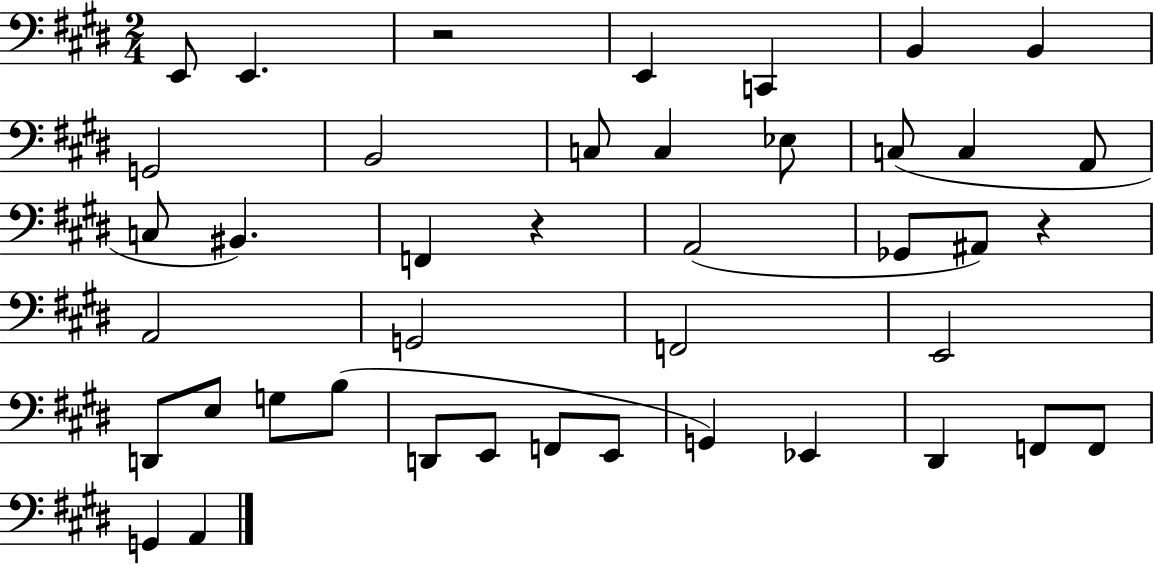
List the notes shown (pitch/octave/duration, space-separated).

E2/e E2/q. R/h E2/q C2/q B2/q B2/q G2/h B2/h C3/e C3/q Eb3/e C3/e C3/q A2/e C3/e B#2/q. F2/q R/q A2/h Gb2/e A#2/e R/q A2/h G2/h F2/h E2/h D2/e E3/e G3/e B3/e D2/e E2/e F2/e E2/e G2/q Eb2/q D#2/q F2/e F2/e G2/q A2/q